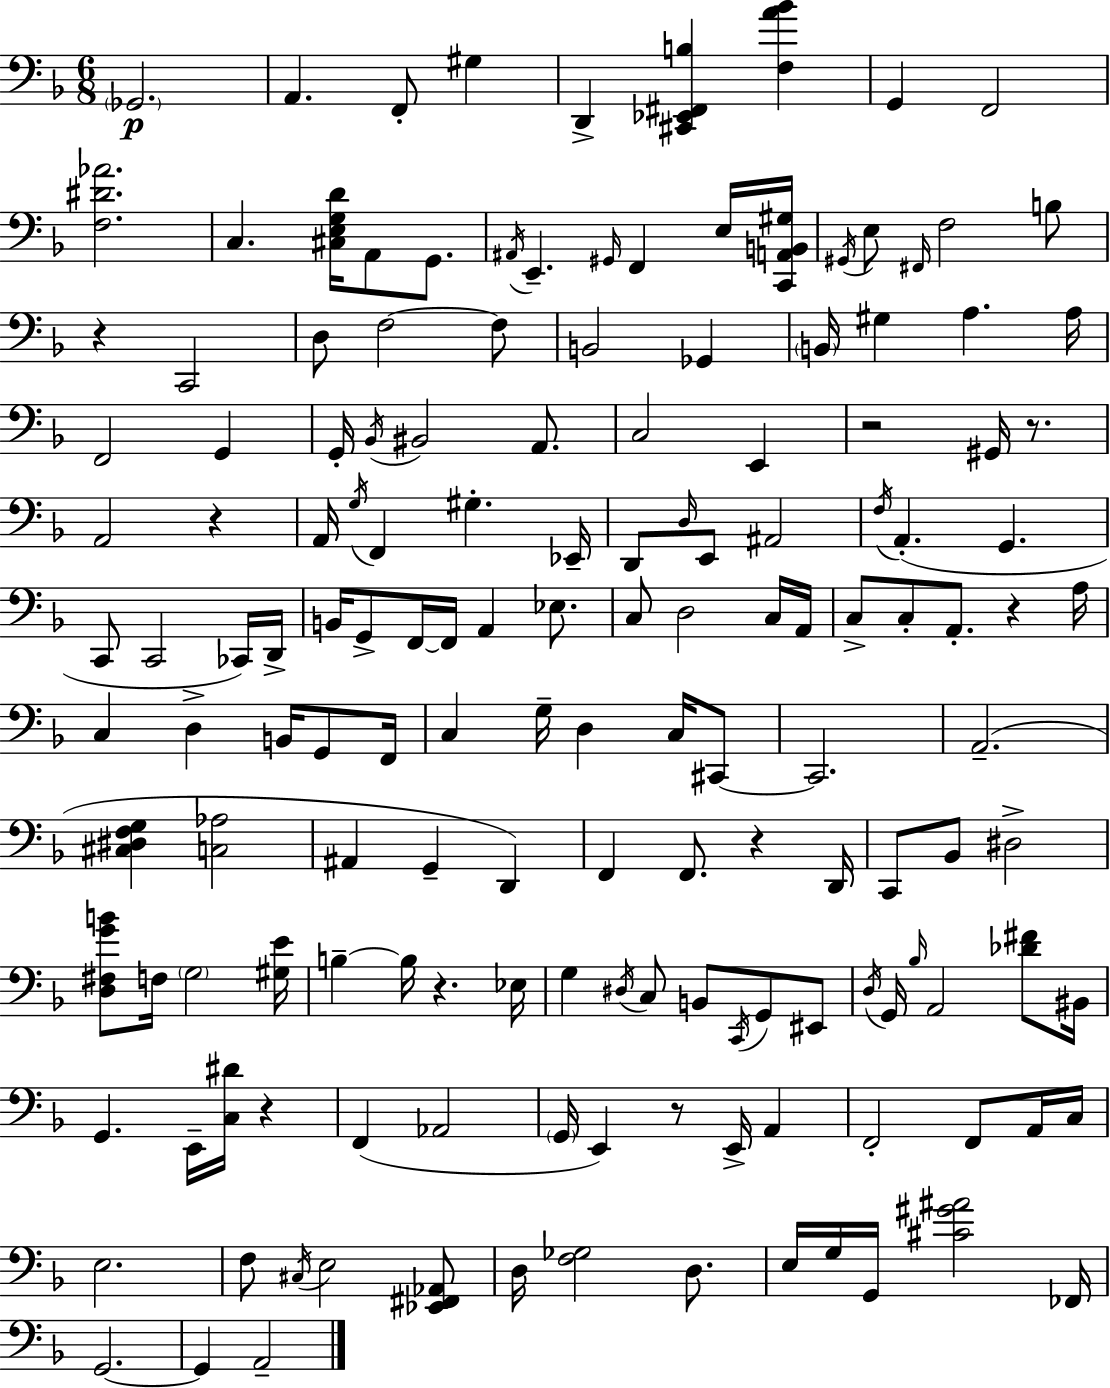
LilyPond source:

{
  \clef bass
  \numericTimeSignature
  \time 6/8
  \key d \minor
  \parenthesize ges,2.\p | a,4. f,8-. gis4 | d,4-> <cis, ees, fis, b>4 <f a' bes'>4 | g,4 f,2 | \break <f dis' aes'>2. | c4. <cis e g d'>16 a,8 g,8. | \acciaccatura { ais,16 } e,4.-- \grace { gis,16 } f,4 e16 <c, a, b, gis>16 | \acciaccatura { gis,16 } e8 \grace { fis,16 } f2 b8 | \break r4 c,2 | d8 f2~ f8 | b,2 ges,4 | \parenthesize b,16 gis4 a4. a16 | \break f,2 g,4 | g,16-. \acciaccatura { bes,16 } bis,2 a,8. | c2 e,4 | r2 gis,16 r8. | \break a,2 r4 | a,16 \acciaccatura { g16 } f,4 gis4.-. ees,16-- | d,8 \grace { d16 } e,8 ais,2 | \acciaccatura { f16 }( a,4.-. g,4. | \break c,8 c,2 ces,16) d,16-> | b,16 g,8-> f,16~ f,16 a,4 ees8. | c8 d2 c16 a,16 | c8-> c8-. a,8.-. r4 a16 | \break c4 d4-> b,16 g,8 f,16 | c4 g16-- d4 c16 cis,8~ | cis,2. | a,2.--( | \break <cis dis f g>4 <c aes>2 | ais,4 g,4-- d,4) | f,4 f,8. r4 d,16 | c,8 bes,8 dis2-> | \break <d fis g' b'>8 f16 \parenthesize g2 <gis e'>16 | b4--~ b16 r4. ees16 | g4 \acciaccatura { dis16 } c8 b,8 \acciaccatura { c,16 } g,8 eis,8 | \acciaccatura { d16 } g,16 \grace { bes16 } a,2 <des' fis'>8 bis,16 | \break g,4. e,16-- <c dis'>16 r4 | f,4( aes,2 | \parenthesize g,16 e,4) r8 e,16-> a,4 | f,2-. f,8 a,16 c16 | \break e2. | f8 \acciaccatura { cis16 } e2 <ees, fis, aes,>8 | d16 <f ges>2 d8. | e16 g16 g,16 <cis' gis' ais'>2 fes,16 | \break g,2.~ | g,4 a,2-- | \bar "|."
}